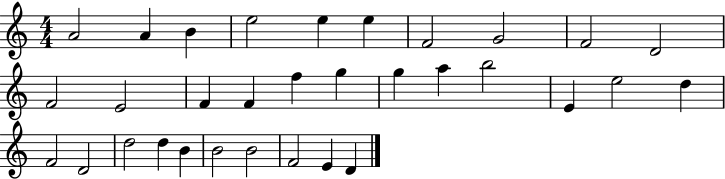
A4/h A4/q B4/q E5/h E5/q E5/q F4/h G4/h F4/h D4/h F4/h E4/h F4/q F4/q F5/q G5/q G5/q A5/q B5/h E4/q E5/h D5/q F4/h D4/h D5/h D5/q B4/q B4/h B4/h F4/h E4/q D4/q